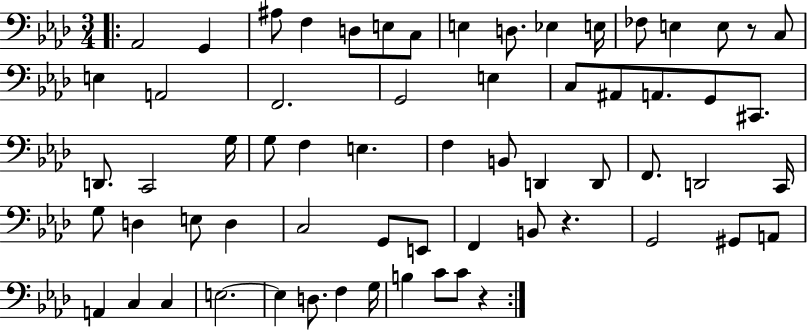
Ab2/h G2/q A#3/e F3/q D3/e E3/e C3/e E3/q D3/e. Eb3/q E3/s Fb3/e E3/q E3/e R/e C3/e E3/q A2/h F2/h. G2/h E3/q C3/e A#2/e A2/e. G2/e C#2/e. D2/e. C2/h G3/s G3/e F3/q E3/q. F3/q B2/e D2/q D2/e F2/e. D2/h C2/s G3/e D3/q E3/e D3/q C3/h G2/e E2/e F2/q B2/e R/q. G2/h G#2/e A2/e A2/q C3/q C3/q E3/h. E3/q D3/e. F3/q G3/s B3/q C4/e C4/e R/q